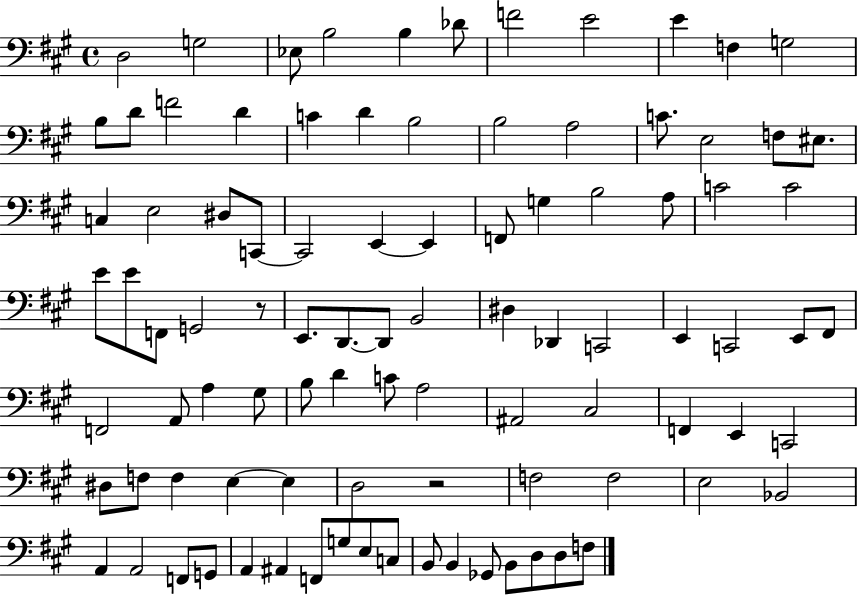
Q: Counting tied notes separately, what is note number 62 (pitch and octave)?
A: C#3